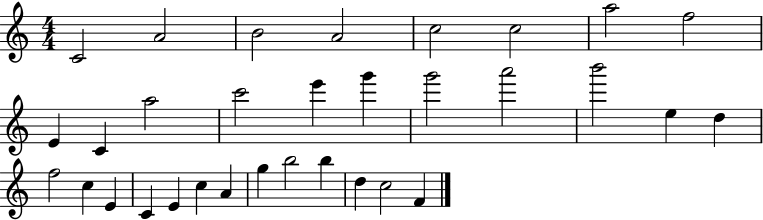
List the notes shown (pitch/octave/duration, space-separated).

C4/h A4/h B4/h A4/h C5/h C5/h A5/h F5/h E4/q C4/q A5/h C6/h E6/q G6/q G6/h A6/h B6/h E5/q D5/q F5/h C5/q E4/q C4/q E4/q C5/q A4/q G5/q B5/h B5/q D5/q C5/h F4/q